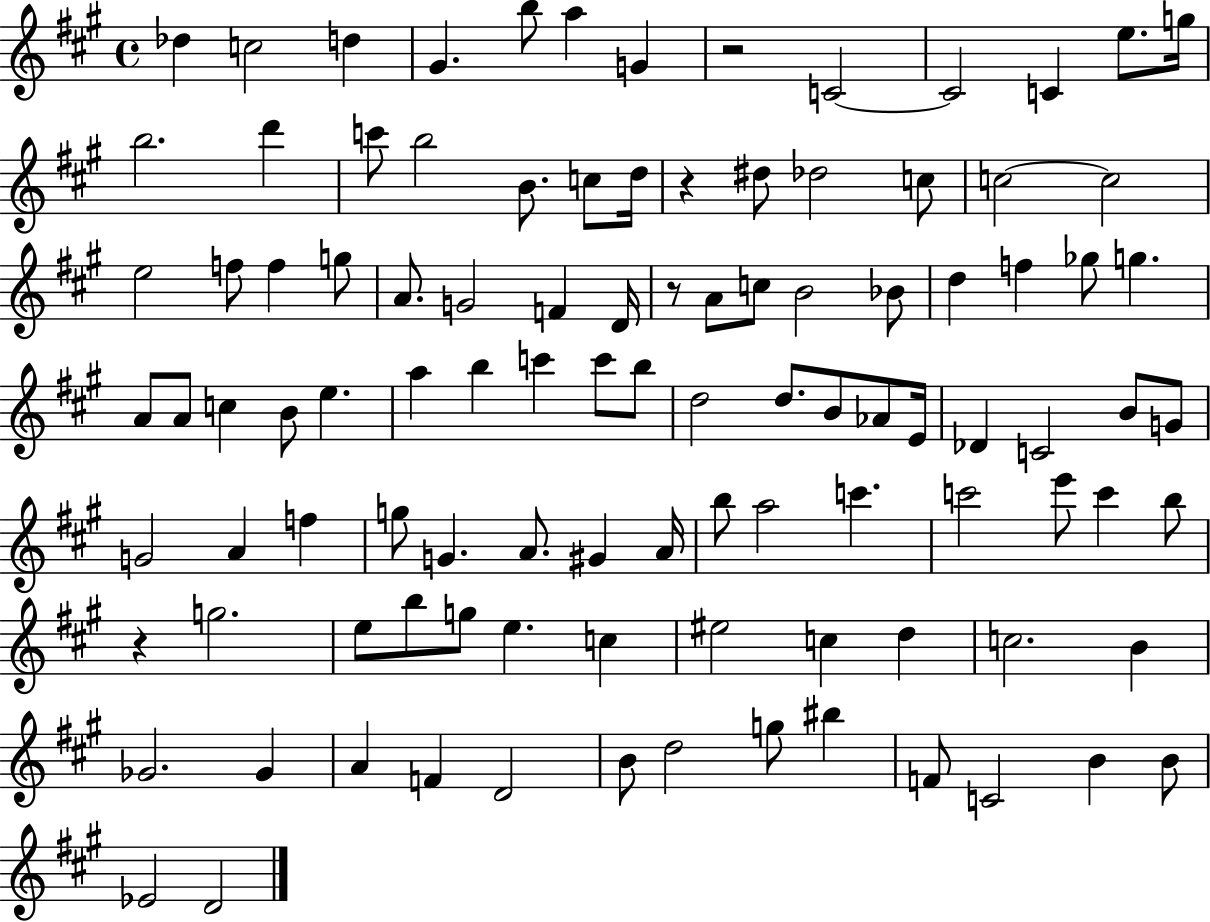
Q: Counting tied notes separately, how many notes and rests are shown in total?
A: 104